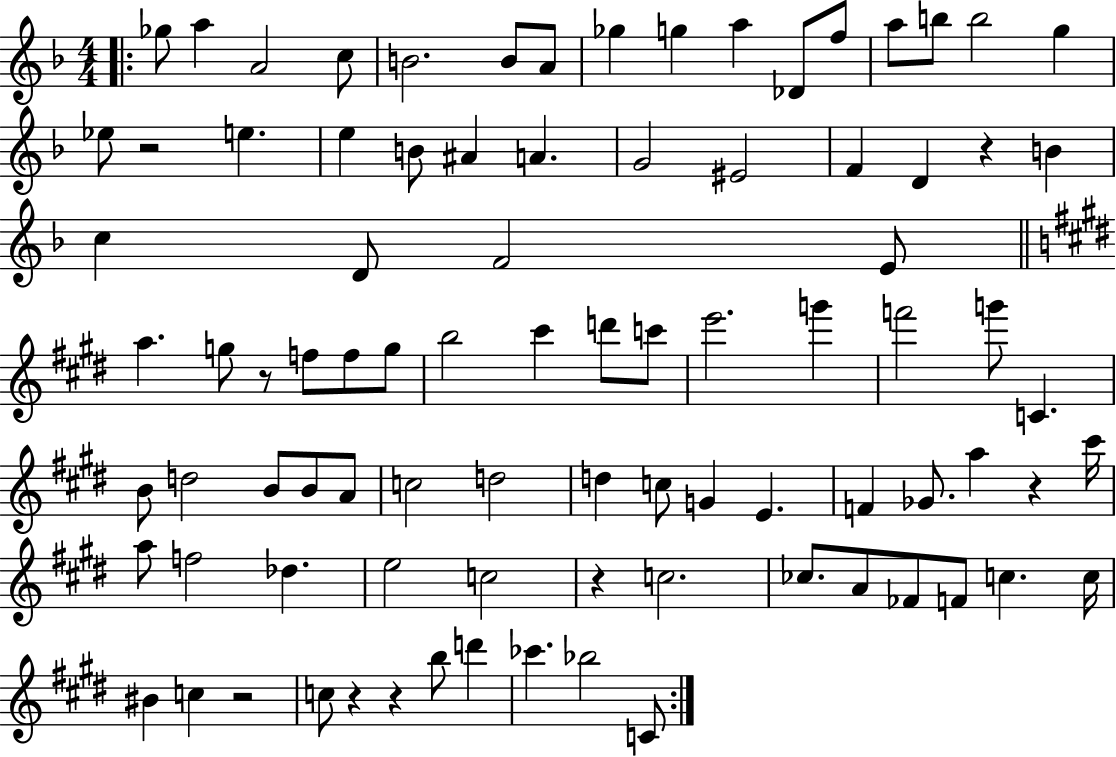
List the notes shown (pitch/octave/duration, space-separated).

Gb5/e A5/q A4/h C5/e B4/h. B4/e A4/e Gb5/q G5/q A5/q Db4/e F5/e A5/e B5/e B5/h G5/q Eb5/e R/h E5/q. E5/q B4/e A#4/q A4/q. G4/h E#4/h F4/q D4/q R/q B4/q C5/q D4/e F4/h E4/e A5/q. G5/e R/e F5/e F5/e G5/e B5/h C#6/q D6/e C6/e E6/h. G6/q F6/h G6/e C4/q. B4/e D5/h B4/e B4/e A4/e C5/h D5/h D5/q C5/e G4/q E4/q. F4/q Gb4/e. A5/q R/q C#6/s A5/e F5/h Db5/q. E5/h C5/h R/q C5/h. Cb5/e. A4/e Fb4/e F4/e C5/q. C5/s B#4/q C5/q R/h C5/e R/q R/q B5/e D6/q Cb6/q. Bb5/h C4/e